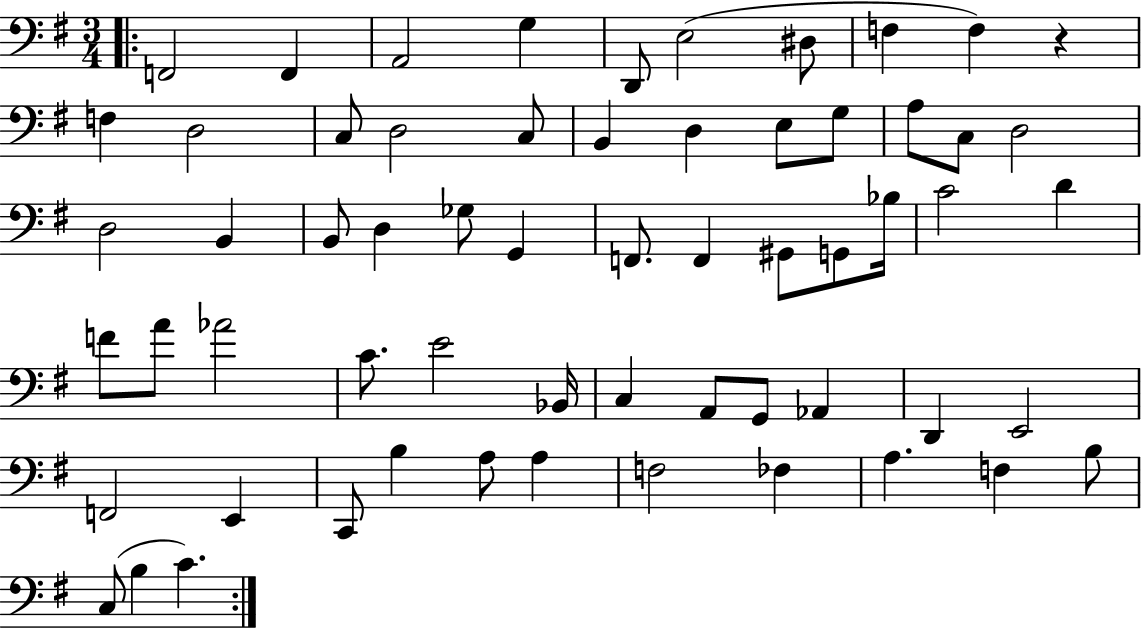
X:1
T:
M:3/4
L:1/8
K:G clef=bass
|: =F,,4 =F,,2 | A,,4 G,2 | D,, (E,4 ^D, | =F,2 =F,2) z2 |
=F,2 D,4 | C, D,4 C, | B,,2 D,2 E, G, | A, C, D,4 |
D,4 B,,2 | B,, D,2 _G, =G,,2 | =F,,3/2 =F,,2 ^G,, =G,, _B,/2 | C4 D2 |
=F A _A4 | C3/2 E4 _B,,/2 | C,2 A,, G,, _A,,2 | D,,2 E,,4 |
=F,,4 E,,2 | C,, B,2 A, A,2 | =F,4 _F,2 | A,3 =F,2 B, |
(C, B,2 C3) :|